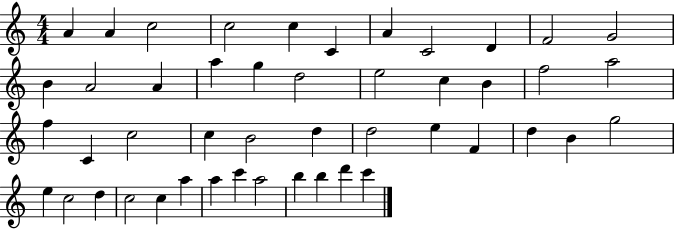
A4/q A4/q C5/h C5/h C5/q C4/q A4/q C4/h D4/q F4/h G4/h B4/q A4/h A4/q A5/q G5/q D5/h E5/h C5/q B4/q F5/h A5/h F5/q C4/q C5/h C5/q B4/h D5/q D5/h E5/q F4/q D5/q B4/q G5/h E5/q C5/h D5/q C5/h C5/q A5/q A5/q C6/q A5/h B5/q B5/q D6/q C6/q